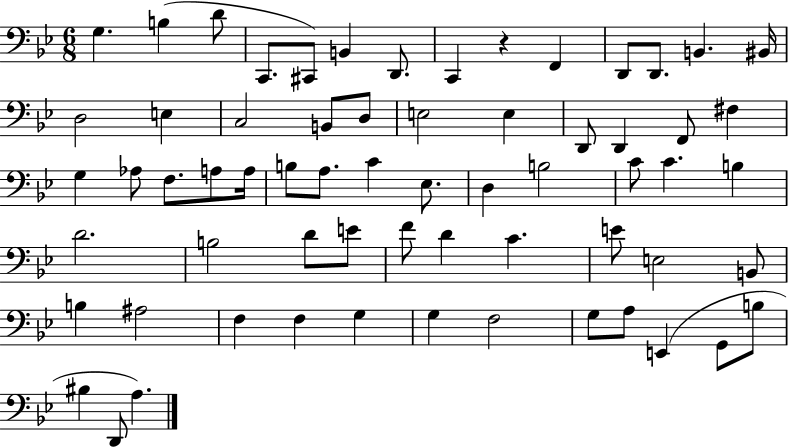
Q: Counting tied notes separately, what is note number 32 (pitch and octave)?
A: C4